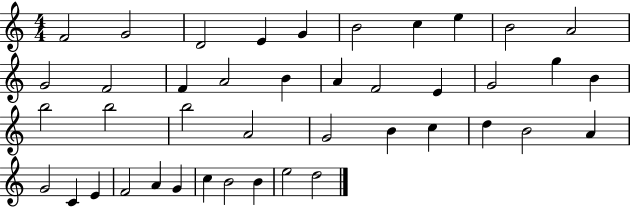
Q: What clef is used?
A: treble